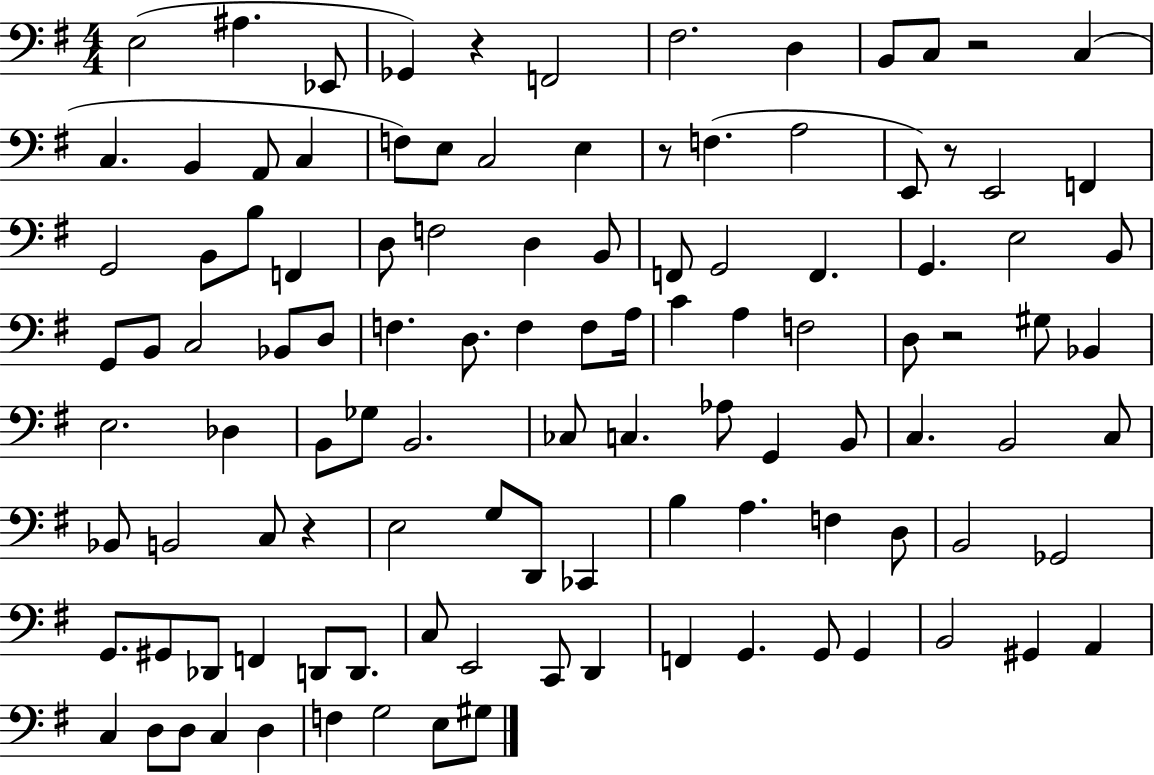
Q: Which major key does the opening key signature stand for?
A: G major